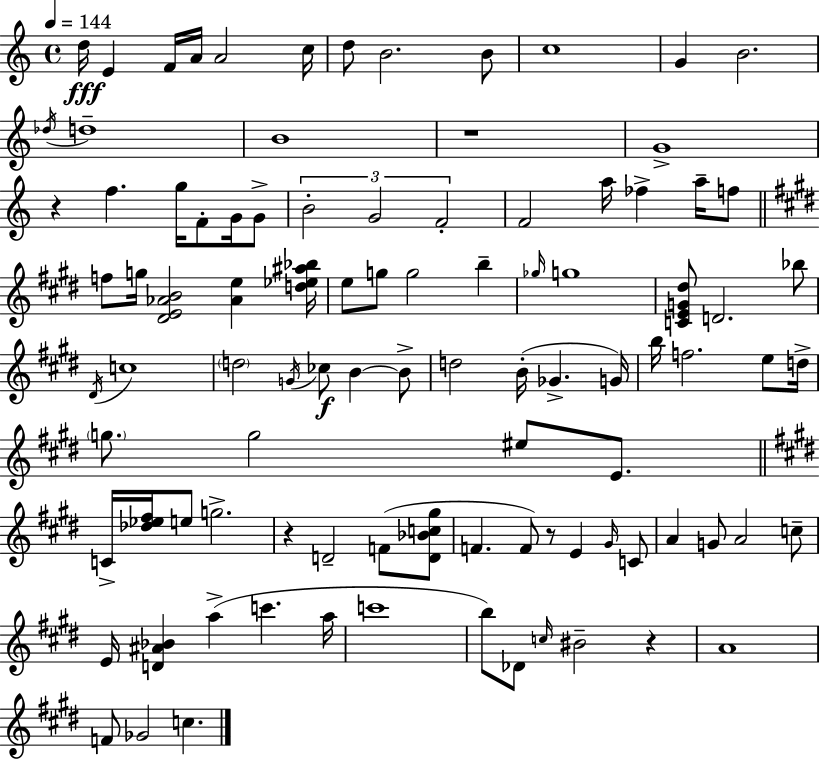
{
  \clef treble
  \time 4/4
  \defaultTimeSignature
  \key c \major
  \tempo 4 = 144
  d''16\fff e'4 f'16 a'16 a'2 c''16 | d''8 b'2. b'8 | c''1 | g'4 b'2. | \break \acciaccatura { des''16 } d''1-- | b'1 | r1 | g'1-> | \break r4 f''4. g''16 f'8-. g'16 g'8-> | \tuplet 3/2 { b'2-. g'2 f'2-. } | f'2 a''16 fes''4-> a''16-- f''8 | \bar "||" \break \key e \major f''8 g''16 <dis' e' aes' b'>2 <aes' e''>4 <d'' ees'' ais'' bes''>16 | e''8 g''8 g''2 b''4-- | \grace { ges''16 } g''1 | <c' e' g' dis''>8 d'2. bes''8 | \break \acciaccatura { dis'16 } c''1 | \parenthesize d''2 \acciaccatura { g'16 }\f ces''8 b'4~ b'8-> | d''2 b'16-.( ges'4.-> g'16) | b''16 f''2. e''8 d''16-> | \break \parenthesize g''8. g''2 eis''8 e'8. | \bar "||" \break \key e \major c'16-> <des'' ees'' fis''>16 e''8 g''2.-> | r4 d'2-- f'8( <d' bes' c'' gis''>8 | f'4. f'8) r8 e'4 \grace { gis'16 } c'8 | a'4 g'8 a'2 c''8-- | \break e'16 <d' ais' bes'>4 a''4->( c'''4. a''16 | c'''1 | b''8) des'8 \grace { c''16 } bis'2-- r4 | a'1 | \break f'8 ges'2 c''4. | \bar "|."
}